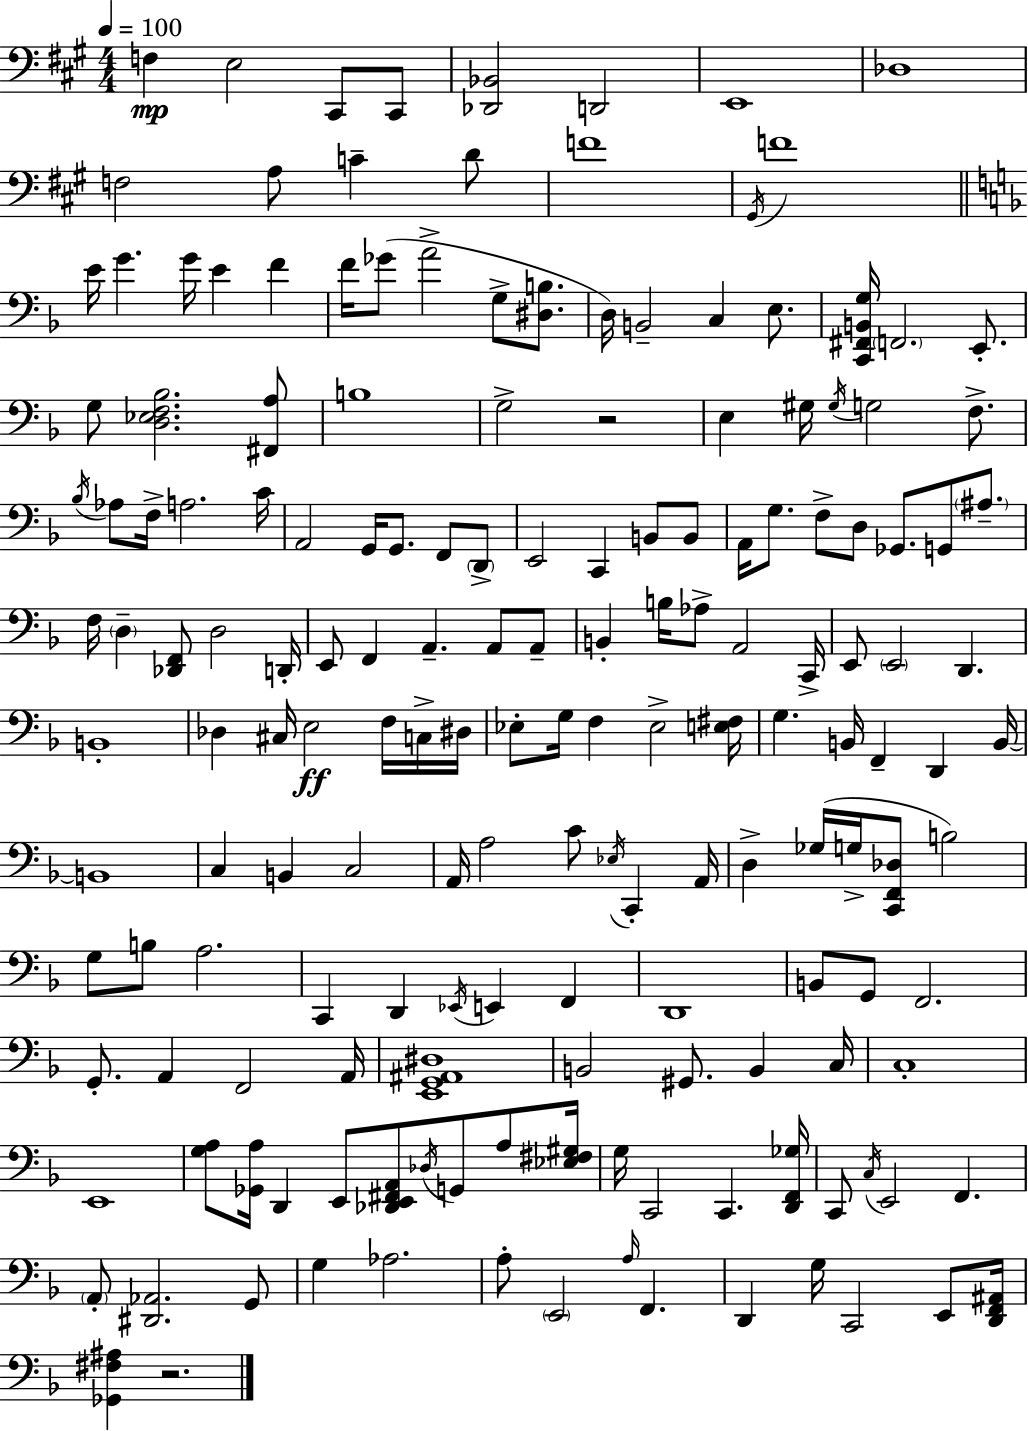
{
  \clef bass
  \numericTimeSignature
  \time 4/4
  \key a \major
  \tempo 4 = 100
  f4\mp e2 cis,8 cis,8 | <des, bes,>2 d,2 | e,1 | des1 | \break f2 a8 c'4-- d'8 | f'1 | \acciaccatura { gis,16 } f'1 | \bar "||" \break \key d \minor e'16 g'4. g'16 e'4 f'4 | f'16 ges'8( a'2-> g8-> <dis b>8. | d16) b,2-- c4 e8. | <c, fis, b, g>16 \parenthesize f,2. e,8.-. | \break g8 <d ees f bes>2. <fis, a>8 | b1 | g2-> r2 | e4 gis16 \acciaccatura { gis16 } g2 f8.-> | \break \acciaccatura { bes16 } aes8 f16-> a2. c'16 | a,2 g,16 g,8. f,8 \parenthesize d,8-> | e,2 c,4 b,8 b,8 | a,16 g8. f8-> d8 ges,8. g,8 \parenthesize ais8.-- | \break f16 \parenthesize d4-- <des, f,>8 d2 d,16-. | e,8 f,4 a,4.-- a,8 a,8-- | b,4-. b16 aes8-> a,2 c,16-> | e,8 \parenthesize e,2 d,4. | \break b,1-. | des4 cis16 e2\ff f16 c16-> dis16 | ees8-. g16 f4 ees2-> <e fis>16 | g4. b,16 f,4-- d,4 b,16~ | \break b,1 | c4 b,4 c2 | a,16 a2 c'8 \acciaccatura { ees16 } c,4-. a,16 | d4-> ges16( g16-> <c, f, des>8 b2) | \break g8 b8 a2. | c,4 d,4 \acciaccatura { ees,16 } e,4 f,4 | d,1 | b,8 g,8 f,2. | \break g,8.-. a,4 f,2 a,16 | <e, g, ais, dis>1 | b,2 gis,8. b,4 c16 | c1-. | \break e,1 | <g a>8 <ges, a>16 d,4 e,8 <des, e, fis, a,>8 \acciaccatura { des16 } g,8 a8 <ees fis gis>16 | g16 c,2 c,4. <d, f, ges>16 | c,8 \acciaccatura { c16 } e,2 f,4. | \break \parenthesize a,8-. <dis, aes,>2. g,8 | g4 aes2. | a8-. \parenthesize e,2 \grace { a16 } f,4. | d,4 g16 c,2 e,8 <d, f, ais,>16 | \break <ges, fis ais>4 r2. | \bar "|."
}